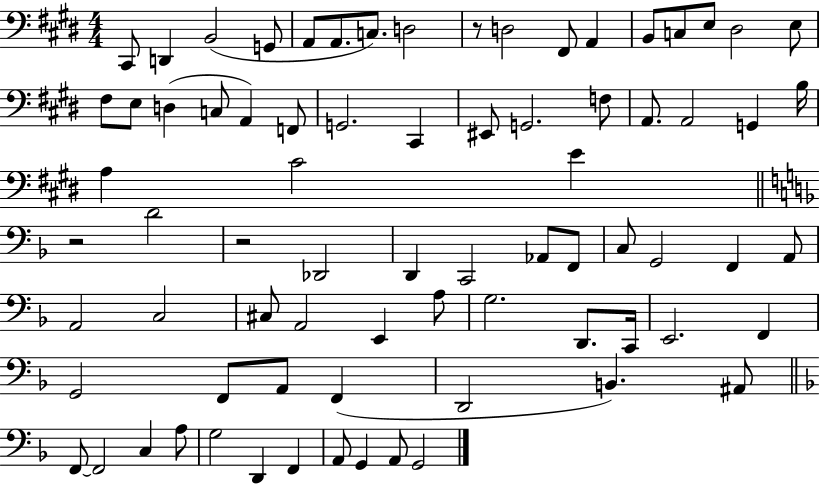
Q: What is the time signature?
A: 4/4